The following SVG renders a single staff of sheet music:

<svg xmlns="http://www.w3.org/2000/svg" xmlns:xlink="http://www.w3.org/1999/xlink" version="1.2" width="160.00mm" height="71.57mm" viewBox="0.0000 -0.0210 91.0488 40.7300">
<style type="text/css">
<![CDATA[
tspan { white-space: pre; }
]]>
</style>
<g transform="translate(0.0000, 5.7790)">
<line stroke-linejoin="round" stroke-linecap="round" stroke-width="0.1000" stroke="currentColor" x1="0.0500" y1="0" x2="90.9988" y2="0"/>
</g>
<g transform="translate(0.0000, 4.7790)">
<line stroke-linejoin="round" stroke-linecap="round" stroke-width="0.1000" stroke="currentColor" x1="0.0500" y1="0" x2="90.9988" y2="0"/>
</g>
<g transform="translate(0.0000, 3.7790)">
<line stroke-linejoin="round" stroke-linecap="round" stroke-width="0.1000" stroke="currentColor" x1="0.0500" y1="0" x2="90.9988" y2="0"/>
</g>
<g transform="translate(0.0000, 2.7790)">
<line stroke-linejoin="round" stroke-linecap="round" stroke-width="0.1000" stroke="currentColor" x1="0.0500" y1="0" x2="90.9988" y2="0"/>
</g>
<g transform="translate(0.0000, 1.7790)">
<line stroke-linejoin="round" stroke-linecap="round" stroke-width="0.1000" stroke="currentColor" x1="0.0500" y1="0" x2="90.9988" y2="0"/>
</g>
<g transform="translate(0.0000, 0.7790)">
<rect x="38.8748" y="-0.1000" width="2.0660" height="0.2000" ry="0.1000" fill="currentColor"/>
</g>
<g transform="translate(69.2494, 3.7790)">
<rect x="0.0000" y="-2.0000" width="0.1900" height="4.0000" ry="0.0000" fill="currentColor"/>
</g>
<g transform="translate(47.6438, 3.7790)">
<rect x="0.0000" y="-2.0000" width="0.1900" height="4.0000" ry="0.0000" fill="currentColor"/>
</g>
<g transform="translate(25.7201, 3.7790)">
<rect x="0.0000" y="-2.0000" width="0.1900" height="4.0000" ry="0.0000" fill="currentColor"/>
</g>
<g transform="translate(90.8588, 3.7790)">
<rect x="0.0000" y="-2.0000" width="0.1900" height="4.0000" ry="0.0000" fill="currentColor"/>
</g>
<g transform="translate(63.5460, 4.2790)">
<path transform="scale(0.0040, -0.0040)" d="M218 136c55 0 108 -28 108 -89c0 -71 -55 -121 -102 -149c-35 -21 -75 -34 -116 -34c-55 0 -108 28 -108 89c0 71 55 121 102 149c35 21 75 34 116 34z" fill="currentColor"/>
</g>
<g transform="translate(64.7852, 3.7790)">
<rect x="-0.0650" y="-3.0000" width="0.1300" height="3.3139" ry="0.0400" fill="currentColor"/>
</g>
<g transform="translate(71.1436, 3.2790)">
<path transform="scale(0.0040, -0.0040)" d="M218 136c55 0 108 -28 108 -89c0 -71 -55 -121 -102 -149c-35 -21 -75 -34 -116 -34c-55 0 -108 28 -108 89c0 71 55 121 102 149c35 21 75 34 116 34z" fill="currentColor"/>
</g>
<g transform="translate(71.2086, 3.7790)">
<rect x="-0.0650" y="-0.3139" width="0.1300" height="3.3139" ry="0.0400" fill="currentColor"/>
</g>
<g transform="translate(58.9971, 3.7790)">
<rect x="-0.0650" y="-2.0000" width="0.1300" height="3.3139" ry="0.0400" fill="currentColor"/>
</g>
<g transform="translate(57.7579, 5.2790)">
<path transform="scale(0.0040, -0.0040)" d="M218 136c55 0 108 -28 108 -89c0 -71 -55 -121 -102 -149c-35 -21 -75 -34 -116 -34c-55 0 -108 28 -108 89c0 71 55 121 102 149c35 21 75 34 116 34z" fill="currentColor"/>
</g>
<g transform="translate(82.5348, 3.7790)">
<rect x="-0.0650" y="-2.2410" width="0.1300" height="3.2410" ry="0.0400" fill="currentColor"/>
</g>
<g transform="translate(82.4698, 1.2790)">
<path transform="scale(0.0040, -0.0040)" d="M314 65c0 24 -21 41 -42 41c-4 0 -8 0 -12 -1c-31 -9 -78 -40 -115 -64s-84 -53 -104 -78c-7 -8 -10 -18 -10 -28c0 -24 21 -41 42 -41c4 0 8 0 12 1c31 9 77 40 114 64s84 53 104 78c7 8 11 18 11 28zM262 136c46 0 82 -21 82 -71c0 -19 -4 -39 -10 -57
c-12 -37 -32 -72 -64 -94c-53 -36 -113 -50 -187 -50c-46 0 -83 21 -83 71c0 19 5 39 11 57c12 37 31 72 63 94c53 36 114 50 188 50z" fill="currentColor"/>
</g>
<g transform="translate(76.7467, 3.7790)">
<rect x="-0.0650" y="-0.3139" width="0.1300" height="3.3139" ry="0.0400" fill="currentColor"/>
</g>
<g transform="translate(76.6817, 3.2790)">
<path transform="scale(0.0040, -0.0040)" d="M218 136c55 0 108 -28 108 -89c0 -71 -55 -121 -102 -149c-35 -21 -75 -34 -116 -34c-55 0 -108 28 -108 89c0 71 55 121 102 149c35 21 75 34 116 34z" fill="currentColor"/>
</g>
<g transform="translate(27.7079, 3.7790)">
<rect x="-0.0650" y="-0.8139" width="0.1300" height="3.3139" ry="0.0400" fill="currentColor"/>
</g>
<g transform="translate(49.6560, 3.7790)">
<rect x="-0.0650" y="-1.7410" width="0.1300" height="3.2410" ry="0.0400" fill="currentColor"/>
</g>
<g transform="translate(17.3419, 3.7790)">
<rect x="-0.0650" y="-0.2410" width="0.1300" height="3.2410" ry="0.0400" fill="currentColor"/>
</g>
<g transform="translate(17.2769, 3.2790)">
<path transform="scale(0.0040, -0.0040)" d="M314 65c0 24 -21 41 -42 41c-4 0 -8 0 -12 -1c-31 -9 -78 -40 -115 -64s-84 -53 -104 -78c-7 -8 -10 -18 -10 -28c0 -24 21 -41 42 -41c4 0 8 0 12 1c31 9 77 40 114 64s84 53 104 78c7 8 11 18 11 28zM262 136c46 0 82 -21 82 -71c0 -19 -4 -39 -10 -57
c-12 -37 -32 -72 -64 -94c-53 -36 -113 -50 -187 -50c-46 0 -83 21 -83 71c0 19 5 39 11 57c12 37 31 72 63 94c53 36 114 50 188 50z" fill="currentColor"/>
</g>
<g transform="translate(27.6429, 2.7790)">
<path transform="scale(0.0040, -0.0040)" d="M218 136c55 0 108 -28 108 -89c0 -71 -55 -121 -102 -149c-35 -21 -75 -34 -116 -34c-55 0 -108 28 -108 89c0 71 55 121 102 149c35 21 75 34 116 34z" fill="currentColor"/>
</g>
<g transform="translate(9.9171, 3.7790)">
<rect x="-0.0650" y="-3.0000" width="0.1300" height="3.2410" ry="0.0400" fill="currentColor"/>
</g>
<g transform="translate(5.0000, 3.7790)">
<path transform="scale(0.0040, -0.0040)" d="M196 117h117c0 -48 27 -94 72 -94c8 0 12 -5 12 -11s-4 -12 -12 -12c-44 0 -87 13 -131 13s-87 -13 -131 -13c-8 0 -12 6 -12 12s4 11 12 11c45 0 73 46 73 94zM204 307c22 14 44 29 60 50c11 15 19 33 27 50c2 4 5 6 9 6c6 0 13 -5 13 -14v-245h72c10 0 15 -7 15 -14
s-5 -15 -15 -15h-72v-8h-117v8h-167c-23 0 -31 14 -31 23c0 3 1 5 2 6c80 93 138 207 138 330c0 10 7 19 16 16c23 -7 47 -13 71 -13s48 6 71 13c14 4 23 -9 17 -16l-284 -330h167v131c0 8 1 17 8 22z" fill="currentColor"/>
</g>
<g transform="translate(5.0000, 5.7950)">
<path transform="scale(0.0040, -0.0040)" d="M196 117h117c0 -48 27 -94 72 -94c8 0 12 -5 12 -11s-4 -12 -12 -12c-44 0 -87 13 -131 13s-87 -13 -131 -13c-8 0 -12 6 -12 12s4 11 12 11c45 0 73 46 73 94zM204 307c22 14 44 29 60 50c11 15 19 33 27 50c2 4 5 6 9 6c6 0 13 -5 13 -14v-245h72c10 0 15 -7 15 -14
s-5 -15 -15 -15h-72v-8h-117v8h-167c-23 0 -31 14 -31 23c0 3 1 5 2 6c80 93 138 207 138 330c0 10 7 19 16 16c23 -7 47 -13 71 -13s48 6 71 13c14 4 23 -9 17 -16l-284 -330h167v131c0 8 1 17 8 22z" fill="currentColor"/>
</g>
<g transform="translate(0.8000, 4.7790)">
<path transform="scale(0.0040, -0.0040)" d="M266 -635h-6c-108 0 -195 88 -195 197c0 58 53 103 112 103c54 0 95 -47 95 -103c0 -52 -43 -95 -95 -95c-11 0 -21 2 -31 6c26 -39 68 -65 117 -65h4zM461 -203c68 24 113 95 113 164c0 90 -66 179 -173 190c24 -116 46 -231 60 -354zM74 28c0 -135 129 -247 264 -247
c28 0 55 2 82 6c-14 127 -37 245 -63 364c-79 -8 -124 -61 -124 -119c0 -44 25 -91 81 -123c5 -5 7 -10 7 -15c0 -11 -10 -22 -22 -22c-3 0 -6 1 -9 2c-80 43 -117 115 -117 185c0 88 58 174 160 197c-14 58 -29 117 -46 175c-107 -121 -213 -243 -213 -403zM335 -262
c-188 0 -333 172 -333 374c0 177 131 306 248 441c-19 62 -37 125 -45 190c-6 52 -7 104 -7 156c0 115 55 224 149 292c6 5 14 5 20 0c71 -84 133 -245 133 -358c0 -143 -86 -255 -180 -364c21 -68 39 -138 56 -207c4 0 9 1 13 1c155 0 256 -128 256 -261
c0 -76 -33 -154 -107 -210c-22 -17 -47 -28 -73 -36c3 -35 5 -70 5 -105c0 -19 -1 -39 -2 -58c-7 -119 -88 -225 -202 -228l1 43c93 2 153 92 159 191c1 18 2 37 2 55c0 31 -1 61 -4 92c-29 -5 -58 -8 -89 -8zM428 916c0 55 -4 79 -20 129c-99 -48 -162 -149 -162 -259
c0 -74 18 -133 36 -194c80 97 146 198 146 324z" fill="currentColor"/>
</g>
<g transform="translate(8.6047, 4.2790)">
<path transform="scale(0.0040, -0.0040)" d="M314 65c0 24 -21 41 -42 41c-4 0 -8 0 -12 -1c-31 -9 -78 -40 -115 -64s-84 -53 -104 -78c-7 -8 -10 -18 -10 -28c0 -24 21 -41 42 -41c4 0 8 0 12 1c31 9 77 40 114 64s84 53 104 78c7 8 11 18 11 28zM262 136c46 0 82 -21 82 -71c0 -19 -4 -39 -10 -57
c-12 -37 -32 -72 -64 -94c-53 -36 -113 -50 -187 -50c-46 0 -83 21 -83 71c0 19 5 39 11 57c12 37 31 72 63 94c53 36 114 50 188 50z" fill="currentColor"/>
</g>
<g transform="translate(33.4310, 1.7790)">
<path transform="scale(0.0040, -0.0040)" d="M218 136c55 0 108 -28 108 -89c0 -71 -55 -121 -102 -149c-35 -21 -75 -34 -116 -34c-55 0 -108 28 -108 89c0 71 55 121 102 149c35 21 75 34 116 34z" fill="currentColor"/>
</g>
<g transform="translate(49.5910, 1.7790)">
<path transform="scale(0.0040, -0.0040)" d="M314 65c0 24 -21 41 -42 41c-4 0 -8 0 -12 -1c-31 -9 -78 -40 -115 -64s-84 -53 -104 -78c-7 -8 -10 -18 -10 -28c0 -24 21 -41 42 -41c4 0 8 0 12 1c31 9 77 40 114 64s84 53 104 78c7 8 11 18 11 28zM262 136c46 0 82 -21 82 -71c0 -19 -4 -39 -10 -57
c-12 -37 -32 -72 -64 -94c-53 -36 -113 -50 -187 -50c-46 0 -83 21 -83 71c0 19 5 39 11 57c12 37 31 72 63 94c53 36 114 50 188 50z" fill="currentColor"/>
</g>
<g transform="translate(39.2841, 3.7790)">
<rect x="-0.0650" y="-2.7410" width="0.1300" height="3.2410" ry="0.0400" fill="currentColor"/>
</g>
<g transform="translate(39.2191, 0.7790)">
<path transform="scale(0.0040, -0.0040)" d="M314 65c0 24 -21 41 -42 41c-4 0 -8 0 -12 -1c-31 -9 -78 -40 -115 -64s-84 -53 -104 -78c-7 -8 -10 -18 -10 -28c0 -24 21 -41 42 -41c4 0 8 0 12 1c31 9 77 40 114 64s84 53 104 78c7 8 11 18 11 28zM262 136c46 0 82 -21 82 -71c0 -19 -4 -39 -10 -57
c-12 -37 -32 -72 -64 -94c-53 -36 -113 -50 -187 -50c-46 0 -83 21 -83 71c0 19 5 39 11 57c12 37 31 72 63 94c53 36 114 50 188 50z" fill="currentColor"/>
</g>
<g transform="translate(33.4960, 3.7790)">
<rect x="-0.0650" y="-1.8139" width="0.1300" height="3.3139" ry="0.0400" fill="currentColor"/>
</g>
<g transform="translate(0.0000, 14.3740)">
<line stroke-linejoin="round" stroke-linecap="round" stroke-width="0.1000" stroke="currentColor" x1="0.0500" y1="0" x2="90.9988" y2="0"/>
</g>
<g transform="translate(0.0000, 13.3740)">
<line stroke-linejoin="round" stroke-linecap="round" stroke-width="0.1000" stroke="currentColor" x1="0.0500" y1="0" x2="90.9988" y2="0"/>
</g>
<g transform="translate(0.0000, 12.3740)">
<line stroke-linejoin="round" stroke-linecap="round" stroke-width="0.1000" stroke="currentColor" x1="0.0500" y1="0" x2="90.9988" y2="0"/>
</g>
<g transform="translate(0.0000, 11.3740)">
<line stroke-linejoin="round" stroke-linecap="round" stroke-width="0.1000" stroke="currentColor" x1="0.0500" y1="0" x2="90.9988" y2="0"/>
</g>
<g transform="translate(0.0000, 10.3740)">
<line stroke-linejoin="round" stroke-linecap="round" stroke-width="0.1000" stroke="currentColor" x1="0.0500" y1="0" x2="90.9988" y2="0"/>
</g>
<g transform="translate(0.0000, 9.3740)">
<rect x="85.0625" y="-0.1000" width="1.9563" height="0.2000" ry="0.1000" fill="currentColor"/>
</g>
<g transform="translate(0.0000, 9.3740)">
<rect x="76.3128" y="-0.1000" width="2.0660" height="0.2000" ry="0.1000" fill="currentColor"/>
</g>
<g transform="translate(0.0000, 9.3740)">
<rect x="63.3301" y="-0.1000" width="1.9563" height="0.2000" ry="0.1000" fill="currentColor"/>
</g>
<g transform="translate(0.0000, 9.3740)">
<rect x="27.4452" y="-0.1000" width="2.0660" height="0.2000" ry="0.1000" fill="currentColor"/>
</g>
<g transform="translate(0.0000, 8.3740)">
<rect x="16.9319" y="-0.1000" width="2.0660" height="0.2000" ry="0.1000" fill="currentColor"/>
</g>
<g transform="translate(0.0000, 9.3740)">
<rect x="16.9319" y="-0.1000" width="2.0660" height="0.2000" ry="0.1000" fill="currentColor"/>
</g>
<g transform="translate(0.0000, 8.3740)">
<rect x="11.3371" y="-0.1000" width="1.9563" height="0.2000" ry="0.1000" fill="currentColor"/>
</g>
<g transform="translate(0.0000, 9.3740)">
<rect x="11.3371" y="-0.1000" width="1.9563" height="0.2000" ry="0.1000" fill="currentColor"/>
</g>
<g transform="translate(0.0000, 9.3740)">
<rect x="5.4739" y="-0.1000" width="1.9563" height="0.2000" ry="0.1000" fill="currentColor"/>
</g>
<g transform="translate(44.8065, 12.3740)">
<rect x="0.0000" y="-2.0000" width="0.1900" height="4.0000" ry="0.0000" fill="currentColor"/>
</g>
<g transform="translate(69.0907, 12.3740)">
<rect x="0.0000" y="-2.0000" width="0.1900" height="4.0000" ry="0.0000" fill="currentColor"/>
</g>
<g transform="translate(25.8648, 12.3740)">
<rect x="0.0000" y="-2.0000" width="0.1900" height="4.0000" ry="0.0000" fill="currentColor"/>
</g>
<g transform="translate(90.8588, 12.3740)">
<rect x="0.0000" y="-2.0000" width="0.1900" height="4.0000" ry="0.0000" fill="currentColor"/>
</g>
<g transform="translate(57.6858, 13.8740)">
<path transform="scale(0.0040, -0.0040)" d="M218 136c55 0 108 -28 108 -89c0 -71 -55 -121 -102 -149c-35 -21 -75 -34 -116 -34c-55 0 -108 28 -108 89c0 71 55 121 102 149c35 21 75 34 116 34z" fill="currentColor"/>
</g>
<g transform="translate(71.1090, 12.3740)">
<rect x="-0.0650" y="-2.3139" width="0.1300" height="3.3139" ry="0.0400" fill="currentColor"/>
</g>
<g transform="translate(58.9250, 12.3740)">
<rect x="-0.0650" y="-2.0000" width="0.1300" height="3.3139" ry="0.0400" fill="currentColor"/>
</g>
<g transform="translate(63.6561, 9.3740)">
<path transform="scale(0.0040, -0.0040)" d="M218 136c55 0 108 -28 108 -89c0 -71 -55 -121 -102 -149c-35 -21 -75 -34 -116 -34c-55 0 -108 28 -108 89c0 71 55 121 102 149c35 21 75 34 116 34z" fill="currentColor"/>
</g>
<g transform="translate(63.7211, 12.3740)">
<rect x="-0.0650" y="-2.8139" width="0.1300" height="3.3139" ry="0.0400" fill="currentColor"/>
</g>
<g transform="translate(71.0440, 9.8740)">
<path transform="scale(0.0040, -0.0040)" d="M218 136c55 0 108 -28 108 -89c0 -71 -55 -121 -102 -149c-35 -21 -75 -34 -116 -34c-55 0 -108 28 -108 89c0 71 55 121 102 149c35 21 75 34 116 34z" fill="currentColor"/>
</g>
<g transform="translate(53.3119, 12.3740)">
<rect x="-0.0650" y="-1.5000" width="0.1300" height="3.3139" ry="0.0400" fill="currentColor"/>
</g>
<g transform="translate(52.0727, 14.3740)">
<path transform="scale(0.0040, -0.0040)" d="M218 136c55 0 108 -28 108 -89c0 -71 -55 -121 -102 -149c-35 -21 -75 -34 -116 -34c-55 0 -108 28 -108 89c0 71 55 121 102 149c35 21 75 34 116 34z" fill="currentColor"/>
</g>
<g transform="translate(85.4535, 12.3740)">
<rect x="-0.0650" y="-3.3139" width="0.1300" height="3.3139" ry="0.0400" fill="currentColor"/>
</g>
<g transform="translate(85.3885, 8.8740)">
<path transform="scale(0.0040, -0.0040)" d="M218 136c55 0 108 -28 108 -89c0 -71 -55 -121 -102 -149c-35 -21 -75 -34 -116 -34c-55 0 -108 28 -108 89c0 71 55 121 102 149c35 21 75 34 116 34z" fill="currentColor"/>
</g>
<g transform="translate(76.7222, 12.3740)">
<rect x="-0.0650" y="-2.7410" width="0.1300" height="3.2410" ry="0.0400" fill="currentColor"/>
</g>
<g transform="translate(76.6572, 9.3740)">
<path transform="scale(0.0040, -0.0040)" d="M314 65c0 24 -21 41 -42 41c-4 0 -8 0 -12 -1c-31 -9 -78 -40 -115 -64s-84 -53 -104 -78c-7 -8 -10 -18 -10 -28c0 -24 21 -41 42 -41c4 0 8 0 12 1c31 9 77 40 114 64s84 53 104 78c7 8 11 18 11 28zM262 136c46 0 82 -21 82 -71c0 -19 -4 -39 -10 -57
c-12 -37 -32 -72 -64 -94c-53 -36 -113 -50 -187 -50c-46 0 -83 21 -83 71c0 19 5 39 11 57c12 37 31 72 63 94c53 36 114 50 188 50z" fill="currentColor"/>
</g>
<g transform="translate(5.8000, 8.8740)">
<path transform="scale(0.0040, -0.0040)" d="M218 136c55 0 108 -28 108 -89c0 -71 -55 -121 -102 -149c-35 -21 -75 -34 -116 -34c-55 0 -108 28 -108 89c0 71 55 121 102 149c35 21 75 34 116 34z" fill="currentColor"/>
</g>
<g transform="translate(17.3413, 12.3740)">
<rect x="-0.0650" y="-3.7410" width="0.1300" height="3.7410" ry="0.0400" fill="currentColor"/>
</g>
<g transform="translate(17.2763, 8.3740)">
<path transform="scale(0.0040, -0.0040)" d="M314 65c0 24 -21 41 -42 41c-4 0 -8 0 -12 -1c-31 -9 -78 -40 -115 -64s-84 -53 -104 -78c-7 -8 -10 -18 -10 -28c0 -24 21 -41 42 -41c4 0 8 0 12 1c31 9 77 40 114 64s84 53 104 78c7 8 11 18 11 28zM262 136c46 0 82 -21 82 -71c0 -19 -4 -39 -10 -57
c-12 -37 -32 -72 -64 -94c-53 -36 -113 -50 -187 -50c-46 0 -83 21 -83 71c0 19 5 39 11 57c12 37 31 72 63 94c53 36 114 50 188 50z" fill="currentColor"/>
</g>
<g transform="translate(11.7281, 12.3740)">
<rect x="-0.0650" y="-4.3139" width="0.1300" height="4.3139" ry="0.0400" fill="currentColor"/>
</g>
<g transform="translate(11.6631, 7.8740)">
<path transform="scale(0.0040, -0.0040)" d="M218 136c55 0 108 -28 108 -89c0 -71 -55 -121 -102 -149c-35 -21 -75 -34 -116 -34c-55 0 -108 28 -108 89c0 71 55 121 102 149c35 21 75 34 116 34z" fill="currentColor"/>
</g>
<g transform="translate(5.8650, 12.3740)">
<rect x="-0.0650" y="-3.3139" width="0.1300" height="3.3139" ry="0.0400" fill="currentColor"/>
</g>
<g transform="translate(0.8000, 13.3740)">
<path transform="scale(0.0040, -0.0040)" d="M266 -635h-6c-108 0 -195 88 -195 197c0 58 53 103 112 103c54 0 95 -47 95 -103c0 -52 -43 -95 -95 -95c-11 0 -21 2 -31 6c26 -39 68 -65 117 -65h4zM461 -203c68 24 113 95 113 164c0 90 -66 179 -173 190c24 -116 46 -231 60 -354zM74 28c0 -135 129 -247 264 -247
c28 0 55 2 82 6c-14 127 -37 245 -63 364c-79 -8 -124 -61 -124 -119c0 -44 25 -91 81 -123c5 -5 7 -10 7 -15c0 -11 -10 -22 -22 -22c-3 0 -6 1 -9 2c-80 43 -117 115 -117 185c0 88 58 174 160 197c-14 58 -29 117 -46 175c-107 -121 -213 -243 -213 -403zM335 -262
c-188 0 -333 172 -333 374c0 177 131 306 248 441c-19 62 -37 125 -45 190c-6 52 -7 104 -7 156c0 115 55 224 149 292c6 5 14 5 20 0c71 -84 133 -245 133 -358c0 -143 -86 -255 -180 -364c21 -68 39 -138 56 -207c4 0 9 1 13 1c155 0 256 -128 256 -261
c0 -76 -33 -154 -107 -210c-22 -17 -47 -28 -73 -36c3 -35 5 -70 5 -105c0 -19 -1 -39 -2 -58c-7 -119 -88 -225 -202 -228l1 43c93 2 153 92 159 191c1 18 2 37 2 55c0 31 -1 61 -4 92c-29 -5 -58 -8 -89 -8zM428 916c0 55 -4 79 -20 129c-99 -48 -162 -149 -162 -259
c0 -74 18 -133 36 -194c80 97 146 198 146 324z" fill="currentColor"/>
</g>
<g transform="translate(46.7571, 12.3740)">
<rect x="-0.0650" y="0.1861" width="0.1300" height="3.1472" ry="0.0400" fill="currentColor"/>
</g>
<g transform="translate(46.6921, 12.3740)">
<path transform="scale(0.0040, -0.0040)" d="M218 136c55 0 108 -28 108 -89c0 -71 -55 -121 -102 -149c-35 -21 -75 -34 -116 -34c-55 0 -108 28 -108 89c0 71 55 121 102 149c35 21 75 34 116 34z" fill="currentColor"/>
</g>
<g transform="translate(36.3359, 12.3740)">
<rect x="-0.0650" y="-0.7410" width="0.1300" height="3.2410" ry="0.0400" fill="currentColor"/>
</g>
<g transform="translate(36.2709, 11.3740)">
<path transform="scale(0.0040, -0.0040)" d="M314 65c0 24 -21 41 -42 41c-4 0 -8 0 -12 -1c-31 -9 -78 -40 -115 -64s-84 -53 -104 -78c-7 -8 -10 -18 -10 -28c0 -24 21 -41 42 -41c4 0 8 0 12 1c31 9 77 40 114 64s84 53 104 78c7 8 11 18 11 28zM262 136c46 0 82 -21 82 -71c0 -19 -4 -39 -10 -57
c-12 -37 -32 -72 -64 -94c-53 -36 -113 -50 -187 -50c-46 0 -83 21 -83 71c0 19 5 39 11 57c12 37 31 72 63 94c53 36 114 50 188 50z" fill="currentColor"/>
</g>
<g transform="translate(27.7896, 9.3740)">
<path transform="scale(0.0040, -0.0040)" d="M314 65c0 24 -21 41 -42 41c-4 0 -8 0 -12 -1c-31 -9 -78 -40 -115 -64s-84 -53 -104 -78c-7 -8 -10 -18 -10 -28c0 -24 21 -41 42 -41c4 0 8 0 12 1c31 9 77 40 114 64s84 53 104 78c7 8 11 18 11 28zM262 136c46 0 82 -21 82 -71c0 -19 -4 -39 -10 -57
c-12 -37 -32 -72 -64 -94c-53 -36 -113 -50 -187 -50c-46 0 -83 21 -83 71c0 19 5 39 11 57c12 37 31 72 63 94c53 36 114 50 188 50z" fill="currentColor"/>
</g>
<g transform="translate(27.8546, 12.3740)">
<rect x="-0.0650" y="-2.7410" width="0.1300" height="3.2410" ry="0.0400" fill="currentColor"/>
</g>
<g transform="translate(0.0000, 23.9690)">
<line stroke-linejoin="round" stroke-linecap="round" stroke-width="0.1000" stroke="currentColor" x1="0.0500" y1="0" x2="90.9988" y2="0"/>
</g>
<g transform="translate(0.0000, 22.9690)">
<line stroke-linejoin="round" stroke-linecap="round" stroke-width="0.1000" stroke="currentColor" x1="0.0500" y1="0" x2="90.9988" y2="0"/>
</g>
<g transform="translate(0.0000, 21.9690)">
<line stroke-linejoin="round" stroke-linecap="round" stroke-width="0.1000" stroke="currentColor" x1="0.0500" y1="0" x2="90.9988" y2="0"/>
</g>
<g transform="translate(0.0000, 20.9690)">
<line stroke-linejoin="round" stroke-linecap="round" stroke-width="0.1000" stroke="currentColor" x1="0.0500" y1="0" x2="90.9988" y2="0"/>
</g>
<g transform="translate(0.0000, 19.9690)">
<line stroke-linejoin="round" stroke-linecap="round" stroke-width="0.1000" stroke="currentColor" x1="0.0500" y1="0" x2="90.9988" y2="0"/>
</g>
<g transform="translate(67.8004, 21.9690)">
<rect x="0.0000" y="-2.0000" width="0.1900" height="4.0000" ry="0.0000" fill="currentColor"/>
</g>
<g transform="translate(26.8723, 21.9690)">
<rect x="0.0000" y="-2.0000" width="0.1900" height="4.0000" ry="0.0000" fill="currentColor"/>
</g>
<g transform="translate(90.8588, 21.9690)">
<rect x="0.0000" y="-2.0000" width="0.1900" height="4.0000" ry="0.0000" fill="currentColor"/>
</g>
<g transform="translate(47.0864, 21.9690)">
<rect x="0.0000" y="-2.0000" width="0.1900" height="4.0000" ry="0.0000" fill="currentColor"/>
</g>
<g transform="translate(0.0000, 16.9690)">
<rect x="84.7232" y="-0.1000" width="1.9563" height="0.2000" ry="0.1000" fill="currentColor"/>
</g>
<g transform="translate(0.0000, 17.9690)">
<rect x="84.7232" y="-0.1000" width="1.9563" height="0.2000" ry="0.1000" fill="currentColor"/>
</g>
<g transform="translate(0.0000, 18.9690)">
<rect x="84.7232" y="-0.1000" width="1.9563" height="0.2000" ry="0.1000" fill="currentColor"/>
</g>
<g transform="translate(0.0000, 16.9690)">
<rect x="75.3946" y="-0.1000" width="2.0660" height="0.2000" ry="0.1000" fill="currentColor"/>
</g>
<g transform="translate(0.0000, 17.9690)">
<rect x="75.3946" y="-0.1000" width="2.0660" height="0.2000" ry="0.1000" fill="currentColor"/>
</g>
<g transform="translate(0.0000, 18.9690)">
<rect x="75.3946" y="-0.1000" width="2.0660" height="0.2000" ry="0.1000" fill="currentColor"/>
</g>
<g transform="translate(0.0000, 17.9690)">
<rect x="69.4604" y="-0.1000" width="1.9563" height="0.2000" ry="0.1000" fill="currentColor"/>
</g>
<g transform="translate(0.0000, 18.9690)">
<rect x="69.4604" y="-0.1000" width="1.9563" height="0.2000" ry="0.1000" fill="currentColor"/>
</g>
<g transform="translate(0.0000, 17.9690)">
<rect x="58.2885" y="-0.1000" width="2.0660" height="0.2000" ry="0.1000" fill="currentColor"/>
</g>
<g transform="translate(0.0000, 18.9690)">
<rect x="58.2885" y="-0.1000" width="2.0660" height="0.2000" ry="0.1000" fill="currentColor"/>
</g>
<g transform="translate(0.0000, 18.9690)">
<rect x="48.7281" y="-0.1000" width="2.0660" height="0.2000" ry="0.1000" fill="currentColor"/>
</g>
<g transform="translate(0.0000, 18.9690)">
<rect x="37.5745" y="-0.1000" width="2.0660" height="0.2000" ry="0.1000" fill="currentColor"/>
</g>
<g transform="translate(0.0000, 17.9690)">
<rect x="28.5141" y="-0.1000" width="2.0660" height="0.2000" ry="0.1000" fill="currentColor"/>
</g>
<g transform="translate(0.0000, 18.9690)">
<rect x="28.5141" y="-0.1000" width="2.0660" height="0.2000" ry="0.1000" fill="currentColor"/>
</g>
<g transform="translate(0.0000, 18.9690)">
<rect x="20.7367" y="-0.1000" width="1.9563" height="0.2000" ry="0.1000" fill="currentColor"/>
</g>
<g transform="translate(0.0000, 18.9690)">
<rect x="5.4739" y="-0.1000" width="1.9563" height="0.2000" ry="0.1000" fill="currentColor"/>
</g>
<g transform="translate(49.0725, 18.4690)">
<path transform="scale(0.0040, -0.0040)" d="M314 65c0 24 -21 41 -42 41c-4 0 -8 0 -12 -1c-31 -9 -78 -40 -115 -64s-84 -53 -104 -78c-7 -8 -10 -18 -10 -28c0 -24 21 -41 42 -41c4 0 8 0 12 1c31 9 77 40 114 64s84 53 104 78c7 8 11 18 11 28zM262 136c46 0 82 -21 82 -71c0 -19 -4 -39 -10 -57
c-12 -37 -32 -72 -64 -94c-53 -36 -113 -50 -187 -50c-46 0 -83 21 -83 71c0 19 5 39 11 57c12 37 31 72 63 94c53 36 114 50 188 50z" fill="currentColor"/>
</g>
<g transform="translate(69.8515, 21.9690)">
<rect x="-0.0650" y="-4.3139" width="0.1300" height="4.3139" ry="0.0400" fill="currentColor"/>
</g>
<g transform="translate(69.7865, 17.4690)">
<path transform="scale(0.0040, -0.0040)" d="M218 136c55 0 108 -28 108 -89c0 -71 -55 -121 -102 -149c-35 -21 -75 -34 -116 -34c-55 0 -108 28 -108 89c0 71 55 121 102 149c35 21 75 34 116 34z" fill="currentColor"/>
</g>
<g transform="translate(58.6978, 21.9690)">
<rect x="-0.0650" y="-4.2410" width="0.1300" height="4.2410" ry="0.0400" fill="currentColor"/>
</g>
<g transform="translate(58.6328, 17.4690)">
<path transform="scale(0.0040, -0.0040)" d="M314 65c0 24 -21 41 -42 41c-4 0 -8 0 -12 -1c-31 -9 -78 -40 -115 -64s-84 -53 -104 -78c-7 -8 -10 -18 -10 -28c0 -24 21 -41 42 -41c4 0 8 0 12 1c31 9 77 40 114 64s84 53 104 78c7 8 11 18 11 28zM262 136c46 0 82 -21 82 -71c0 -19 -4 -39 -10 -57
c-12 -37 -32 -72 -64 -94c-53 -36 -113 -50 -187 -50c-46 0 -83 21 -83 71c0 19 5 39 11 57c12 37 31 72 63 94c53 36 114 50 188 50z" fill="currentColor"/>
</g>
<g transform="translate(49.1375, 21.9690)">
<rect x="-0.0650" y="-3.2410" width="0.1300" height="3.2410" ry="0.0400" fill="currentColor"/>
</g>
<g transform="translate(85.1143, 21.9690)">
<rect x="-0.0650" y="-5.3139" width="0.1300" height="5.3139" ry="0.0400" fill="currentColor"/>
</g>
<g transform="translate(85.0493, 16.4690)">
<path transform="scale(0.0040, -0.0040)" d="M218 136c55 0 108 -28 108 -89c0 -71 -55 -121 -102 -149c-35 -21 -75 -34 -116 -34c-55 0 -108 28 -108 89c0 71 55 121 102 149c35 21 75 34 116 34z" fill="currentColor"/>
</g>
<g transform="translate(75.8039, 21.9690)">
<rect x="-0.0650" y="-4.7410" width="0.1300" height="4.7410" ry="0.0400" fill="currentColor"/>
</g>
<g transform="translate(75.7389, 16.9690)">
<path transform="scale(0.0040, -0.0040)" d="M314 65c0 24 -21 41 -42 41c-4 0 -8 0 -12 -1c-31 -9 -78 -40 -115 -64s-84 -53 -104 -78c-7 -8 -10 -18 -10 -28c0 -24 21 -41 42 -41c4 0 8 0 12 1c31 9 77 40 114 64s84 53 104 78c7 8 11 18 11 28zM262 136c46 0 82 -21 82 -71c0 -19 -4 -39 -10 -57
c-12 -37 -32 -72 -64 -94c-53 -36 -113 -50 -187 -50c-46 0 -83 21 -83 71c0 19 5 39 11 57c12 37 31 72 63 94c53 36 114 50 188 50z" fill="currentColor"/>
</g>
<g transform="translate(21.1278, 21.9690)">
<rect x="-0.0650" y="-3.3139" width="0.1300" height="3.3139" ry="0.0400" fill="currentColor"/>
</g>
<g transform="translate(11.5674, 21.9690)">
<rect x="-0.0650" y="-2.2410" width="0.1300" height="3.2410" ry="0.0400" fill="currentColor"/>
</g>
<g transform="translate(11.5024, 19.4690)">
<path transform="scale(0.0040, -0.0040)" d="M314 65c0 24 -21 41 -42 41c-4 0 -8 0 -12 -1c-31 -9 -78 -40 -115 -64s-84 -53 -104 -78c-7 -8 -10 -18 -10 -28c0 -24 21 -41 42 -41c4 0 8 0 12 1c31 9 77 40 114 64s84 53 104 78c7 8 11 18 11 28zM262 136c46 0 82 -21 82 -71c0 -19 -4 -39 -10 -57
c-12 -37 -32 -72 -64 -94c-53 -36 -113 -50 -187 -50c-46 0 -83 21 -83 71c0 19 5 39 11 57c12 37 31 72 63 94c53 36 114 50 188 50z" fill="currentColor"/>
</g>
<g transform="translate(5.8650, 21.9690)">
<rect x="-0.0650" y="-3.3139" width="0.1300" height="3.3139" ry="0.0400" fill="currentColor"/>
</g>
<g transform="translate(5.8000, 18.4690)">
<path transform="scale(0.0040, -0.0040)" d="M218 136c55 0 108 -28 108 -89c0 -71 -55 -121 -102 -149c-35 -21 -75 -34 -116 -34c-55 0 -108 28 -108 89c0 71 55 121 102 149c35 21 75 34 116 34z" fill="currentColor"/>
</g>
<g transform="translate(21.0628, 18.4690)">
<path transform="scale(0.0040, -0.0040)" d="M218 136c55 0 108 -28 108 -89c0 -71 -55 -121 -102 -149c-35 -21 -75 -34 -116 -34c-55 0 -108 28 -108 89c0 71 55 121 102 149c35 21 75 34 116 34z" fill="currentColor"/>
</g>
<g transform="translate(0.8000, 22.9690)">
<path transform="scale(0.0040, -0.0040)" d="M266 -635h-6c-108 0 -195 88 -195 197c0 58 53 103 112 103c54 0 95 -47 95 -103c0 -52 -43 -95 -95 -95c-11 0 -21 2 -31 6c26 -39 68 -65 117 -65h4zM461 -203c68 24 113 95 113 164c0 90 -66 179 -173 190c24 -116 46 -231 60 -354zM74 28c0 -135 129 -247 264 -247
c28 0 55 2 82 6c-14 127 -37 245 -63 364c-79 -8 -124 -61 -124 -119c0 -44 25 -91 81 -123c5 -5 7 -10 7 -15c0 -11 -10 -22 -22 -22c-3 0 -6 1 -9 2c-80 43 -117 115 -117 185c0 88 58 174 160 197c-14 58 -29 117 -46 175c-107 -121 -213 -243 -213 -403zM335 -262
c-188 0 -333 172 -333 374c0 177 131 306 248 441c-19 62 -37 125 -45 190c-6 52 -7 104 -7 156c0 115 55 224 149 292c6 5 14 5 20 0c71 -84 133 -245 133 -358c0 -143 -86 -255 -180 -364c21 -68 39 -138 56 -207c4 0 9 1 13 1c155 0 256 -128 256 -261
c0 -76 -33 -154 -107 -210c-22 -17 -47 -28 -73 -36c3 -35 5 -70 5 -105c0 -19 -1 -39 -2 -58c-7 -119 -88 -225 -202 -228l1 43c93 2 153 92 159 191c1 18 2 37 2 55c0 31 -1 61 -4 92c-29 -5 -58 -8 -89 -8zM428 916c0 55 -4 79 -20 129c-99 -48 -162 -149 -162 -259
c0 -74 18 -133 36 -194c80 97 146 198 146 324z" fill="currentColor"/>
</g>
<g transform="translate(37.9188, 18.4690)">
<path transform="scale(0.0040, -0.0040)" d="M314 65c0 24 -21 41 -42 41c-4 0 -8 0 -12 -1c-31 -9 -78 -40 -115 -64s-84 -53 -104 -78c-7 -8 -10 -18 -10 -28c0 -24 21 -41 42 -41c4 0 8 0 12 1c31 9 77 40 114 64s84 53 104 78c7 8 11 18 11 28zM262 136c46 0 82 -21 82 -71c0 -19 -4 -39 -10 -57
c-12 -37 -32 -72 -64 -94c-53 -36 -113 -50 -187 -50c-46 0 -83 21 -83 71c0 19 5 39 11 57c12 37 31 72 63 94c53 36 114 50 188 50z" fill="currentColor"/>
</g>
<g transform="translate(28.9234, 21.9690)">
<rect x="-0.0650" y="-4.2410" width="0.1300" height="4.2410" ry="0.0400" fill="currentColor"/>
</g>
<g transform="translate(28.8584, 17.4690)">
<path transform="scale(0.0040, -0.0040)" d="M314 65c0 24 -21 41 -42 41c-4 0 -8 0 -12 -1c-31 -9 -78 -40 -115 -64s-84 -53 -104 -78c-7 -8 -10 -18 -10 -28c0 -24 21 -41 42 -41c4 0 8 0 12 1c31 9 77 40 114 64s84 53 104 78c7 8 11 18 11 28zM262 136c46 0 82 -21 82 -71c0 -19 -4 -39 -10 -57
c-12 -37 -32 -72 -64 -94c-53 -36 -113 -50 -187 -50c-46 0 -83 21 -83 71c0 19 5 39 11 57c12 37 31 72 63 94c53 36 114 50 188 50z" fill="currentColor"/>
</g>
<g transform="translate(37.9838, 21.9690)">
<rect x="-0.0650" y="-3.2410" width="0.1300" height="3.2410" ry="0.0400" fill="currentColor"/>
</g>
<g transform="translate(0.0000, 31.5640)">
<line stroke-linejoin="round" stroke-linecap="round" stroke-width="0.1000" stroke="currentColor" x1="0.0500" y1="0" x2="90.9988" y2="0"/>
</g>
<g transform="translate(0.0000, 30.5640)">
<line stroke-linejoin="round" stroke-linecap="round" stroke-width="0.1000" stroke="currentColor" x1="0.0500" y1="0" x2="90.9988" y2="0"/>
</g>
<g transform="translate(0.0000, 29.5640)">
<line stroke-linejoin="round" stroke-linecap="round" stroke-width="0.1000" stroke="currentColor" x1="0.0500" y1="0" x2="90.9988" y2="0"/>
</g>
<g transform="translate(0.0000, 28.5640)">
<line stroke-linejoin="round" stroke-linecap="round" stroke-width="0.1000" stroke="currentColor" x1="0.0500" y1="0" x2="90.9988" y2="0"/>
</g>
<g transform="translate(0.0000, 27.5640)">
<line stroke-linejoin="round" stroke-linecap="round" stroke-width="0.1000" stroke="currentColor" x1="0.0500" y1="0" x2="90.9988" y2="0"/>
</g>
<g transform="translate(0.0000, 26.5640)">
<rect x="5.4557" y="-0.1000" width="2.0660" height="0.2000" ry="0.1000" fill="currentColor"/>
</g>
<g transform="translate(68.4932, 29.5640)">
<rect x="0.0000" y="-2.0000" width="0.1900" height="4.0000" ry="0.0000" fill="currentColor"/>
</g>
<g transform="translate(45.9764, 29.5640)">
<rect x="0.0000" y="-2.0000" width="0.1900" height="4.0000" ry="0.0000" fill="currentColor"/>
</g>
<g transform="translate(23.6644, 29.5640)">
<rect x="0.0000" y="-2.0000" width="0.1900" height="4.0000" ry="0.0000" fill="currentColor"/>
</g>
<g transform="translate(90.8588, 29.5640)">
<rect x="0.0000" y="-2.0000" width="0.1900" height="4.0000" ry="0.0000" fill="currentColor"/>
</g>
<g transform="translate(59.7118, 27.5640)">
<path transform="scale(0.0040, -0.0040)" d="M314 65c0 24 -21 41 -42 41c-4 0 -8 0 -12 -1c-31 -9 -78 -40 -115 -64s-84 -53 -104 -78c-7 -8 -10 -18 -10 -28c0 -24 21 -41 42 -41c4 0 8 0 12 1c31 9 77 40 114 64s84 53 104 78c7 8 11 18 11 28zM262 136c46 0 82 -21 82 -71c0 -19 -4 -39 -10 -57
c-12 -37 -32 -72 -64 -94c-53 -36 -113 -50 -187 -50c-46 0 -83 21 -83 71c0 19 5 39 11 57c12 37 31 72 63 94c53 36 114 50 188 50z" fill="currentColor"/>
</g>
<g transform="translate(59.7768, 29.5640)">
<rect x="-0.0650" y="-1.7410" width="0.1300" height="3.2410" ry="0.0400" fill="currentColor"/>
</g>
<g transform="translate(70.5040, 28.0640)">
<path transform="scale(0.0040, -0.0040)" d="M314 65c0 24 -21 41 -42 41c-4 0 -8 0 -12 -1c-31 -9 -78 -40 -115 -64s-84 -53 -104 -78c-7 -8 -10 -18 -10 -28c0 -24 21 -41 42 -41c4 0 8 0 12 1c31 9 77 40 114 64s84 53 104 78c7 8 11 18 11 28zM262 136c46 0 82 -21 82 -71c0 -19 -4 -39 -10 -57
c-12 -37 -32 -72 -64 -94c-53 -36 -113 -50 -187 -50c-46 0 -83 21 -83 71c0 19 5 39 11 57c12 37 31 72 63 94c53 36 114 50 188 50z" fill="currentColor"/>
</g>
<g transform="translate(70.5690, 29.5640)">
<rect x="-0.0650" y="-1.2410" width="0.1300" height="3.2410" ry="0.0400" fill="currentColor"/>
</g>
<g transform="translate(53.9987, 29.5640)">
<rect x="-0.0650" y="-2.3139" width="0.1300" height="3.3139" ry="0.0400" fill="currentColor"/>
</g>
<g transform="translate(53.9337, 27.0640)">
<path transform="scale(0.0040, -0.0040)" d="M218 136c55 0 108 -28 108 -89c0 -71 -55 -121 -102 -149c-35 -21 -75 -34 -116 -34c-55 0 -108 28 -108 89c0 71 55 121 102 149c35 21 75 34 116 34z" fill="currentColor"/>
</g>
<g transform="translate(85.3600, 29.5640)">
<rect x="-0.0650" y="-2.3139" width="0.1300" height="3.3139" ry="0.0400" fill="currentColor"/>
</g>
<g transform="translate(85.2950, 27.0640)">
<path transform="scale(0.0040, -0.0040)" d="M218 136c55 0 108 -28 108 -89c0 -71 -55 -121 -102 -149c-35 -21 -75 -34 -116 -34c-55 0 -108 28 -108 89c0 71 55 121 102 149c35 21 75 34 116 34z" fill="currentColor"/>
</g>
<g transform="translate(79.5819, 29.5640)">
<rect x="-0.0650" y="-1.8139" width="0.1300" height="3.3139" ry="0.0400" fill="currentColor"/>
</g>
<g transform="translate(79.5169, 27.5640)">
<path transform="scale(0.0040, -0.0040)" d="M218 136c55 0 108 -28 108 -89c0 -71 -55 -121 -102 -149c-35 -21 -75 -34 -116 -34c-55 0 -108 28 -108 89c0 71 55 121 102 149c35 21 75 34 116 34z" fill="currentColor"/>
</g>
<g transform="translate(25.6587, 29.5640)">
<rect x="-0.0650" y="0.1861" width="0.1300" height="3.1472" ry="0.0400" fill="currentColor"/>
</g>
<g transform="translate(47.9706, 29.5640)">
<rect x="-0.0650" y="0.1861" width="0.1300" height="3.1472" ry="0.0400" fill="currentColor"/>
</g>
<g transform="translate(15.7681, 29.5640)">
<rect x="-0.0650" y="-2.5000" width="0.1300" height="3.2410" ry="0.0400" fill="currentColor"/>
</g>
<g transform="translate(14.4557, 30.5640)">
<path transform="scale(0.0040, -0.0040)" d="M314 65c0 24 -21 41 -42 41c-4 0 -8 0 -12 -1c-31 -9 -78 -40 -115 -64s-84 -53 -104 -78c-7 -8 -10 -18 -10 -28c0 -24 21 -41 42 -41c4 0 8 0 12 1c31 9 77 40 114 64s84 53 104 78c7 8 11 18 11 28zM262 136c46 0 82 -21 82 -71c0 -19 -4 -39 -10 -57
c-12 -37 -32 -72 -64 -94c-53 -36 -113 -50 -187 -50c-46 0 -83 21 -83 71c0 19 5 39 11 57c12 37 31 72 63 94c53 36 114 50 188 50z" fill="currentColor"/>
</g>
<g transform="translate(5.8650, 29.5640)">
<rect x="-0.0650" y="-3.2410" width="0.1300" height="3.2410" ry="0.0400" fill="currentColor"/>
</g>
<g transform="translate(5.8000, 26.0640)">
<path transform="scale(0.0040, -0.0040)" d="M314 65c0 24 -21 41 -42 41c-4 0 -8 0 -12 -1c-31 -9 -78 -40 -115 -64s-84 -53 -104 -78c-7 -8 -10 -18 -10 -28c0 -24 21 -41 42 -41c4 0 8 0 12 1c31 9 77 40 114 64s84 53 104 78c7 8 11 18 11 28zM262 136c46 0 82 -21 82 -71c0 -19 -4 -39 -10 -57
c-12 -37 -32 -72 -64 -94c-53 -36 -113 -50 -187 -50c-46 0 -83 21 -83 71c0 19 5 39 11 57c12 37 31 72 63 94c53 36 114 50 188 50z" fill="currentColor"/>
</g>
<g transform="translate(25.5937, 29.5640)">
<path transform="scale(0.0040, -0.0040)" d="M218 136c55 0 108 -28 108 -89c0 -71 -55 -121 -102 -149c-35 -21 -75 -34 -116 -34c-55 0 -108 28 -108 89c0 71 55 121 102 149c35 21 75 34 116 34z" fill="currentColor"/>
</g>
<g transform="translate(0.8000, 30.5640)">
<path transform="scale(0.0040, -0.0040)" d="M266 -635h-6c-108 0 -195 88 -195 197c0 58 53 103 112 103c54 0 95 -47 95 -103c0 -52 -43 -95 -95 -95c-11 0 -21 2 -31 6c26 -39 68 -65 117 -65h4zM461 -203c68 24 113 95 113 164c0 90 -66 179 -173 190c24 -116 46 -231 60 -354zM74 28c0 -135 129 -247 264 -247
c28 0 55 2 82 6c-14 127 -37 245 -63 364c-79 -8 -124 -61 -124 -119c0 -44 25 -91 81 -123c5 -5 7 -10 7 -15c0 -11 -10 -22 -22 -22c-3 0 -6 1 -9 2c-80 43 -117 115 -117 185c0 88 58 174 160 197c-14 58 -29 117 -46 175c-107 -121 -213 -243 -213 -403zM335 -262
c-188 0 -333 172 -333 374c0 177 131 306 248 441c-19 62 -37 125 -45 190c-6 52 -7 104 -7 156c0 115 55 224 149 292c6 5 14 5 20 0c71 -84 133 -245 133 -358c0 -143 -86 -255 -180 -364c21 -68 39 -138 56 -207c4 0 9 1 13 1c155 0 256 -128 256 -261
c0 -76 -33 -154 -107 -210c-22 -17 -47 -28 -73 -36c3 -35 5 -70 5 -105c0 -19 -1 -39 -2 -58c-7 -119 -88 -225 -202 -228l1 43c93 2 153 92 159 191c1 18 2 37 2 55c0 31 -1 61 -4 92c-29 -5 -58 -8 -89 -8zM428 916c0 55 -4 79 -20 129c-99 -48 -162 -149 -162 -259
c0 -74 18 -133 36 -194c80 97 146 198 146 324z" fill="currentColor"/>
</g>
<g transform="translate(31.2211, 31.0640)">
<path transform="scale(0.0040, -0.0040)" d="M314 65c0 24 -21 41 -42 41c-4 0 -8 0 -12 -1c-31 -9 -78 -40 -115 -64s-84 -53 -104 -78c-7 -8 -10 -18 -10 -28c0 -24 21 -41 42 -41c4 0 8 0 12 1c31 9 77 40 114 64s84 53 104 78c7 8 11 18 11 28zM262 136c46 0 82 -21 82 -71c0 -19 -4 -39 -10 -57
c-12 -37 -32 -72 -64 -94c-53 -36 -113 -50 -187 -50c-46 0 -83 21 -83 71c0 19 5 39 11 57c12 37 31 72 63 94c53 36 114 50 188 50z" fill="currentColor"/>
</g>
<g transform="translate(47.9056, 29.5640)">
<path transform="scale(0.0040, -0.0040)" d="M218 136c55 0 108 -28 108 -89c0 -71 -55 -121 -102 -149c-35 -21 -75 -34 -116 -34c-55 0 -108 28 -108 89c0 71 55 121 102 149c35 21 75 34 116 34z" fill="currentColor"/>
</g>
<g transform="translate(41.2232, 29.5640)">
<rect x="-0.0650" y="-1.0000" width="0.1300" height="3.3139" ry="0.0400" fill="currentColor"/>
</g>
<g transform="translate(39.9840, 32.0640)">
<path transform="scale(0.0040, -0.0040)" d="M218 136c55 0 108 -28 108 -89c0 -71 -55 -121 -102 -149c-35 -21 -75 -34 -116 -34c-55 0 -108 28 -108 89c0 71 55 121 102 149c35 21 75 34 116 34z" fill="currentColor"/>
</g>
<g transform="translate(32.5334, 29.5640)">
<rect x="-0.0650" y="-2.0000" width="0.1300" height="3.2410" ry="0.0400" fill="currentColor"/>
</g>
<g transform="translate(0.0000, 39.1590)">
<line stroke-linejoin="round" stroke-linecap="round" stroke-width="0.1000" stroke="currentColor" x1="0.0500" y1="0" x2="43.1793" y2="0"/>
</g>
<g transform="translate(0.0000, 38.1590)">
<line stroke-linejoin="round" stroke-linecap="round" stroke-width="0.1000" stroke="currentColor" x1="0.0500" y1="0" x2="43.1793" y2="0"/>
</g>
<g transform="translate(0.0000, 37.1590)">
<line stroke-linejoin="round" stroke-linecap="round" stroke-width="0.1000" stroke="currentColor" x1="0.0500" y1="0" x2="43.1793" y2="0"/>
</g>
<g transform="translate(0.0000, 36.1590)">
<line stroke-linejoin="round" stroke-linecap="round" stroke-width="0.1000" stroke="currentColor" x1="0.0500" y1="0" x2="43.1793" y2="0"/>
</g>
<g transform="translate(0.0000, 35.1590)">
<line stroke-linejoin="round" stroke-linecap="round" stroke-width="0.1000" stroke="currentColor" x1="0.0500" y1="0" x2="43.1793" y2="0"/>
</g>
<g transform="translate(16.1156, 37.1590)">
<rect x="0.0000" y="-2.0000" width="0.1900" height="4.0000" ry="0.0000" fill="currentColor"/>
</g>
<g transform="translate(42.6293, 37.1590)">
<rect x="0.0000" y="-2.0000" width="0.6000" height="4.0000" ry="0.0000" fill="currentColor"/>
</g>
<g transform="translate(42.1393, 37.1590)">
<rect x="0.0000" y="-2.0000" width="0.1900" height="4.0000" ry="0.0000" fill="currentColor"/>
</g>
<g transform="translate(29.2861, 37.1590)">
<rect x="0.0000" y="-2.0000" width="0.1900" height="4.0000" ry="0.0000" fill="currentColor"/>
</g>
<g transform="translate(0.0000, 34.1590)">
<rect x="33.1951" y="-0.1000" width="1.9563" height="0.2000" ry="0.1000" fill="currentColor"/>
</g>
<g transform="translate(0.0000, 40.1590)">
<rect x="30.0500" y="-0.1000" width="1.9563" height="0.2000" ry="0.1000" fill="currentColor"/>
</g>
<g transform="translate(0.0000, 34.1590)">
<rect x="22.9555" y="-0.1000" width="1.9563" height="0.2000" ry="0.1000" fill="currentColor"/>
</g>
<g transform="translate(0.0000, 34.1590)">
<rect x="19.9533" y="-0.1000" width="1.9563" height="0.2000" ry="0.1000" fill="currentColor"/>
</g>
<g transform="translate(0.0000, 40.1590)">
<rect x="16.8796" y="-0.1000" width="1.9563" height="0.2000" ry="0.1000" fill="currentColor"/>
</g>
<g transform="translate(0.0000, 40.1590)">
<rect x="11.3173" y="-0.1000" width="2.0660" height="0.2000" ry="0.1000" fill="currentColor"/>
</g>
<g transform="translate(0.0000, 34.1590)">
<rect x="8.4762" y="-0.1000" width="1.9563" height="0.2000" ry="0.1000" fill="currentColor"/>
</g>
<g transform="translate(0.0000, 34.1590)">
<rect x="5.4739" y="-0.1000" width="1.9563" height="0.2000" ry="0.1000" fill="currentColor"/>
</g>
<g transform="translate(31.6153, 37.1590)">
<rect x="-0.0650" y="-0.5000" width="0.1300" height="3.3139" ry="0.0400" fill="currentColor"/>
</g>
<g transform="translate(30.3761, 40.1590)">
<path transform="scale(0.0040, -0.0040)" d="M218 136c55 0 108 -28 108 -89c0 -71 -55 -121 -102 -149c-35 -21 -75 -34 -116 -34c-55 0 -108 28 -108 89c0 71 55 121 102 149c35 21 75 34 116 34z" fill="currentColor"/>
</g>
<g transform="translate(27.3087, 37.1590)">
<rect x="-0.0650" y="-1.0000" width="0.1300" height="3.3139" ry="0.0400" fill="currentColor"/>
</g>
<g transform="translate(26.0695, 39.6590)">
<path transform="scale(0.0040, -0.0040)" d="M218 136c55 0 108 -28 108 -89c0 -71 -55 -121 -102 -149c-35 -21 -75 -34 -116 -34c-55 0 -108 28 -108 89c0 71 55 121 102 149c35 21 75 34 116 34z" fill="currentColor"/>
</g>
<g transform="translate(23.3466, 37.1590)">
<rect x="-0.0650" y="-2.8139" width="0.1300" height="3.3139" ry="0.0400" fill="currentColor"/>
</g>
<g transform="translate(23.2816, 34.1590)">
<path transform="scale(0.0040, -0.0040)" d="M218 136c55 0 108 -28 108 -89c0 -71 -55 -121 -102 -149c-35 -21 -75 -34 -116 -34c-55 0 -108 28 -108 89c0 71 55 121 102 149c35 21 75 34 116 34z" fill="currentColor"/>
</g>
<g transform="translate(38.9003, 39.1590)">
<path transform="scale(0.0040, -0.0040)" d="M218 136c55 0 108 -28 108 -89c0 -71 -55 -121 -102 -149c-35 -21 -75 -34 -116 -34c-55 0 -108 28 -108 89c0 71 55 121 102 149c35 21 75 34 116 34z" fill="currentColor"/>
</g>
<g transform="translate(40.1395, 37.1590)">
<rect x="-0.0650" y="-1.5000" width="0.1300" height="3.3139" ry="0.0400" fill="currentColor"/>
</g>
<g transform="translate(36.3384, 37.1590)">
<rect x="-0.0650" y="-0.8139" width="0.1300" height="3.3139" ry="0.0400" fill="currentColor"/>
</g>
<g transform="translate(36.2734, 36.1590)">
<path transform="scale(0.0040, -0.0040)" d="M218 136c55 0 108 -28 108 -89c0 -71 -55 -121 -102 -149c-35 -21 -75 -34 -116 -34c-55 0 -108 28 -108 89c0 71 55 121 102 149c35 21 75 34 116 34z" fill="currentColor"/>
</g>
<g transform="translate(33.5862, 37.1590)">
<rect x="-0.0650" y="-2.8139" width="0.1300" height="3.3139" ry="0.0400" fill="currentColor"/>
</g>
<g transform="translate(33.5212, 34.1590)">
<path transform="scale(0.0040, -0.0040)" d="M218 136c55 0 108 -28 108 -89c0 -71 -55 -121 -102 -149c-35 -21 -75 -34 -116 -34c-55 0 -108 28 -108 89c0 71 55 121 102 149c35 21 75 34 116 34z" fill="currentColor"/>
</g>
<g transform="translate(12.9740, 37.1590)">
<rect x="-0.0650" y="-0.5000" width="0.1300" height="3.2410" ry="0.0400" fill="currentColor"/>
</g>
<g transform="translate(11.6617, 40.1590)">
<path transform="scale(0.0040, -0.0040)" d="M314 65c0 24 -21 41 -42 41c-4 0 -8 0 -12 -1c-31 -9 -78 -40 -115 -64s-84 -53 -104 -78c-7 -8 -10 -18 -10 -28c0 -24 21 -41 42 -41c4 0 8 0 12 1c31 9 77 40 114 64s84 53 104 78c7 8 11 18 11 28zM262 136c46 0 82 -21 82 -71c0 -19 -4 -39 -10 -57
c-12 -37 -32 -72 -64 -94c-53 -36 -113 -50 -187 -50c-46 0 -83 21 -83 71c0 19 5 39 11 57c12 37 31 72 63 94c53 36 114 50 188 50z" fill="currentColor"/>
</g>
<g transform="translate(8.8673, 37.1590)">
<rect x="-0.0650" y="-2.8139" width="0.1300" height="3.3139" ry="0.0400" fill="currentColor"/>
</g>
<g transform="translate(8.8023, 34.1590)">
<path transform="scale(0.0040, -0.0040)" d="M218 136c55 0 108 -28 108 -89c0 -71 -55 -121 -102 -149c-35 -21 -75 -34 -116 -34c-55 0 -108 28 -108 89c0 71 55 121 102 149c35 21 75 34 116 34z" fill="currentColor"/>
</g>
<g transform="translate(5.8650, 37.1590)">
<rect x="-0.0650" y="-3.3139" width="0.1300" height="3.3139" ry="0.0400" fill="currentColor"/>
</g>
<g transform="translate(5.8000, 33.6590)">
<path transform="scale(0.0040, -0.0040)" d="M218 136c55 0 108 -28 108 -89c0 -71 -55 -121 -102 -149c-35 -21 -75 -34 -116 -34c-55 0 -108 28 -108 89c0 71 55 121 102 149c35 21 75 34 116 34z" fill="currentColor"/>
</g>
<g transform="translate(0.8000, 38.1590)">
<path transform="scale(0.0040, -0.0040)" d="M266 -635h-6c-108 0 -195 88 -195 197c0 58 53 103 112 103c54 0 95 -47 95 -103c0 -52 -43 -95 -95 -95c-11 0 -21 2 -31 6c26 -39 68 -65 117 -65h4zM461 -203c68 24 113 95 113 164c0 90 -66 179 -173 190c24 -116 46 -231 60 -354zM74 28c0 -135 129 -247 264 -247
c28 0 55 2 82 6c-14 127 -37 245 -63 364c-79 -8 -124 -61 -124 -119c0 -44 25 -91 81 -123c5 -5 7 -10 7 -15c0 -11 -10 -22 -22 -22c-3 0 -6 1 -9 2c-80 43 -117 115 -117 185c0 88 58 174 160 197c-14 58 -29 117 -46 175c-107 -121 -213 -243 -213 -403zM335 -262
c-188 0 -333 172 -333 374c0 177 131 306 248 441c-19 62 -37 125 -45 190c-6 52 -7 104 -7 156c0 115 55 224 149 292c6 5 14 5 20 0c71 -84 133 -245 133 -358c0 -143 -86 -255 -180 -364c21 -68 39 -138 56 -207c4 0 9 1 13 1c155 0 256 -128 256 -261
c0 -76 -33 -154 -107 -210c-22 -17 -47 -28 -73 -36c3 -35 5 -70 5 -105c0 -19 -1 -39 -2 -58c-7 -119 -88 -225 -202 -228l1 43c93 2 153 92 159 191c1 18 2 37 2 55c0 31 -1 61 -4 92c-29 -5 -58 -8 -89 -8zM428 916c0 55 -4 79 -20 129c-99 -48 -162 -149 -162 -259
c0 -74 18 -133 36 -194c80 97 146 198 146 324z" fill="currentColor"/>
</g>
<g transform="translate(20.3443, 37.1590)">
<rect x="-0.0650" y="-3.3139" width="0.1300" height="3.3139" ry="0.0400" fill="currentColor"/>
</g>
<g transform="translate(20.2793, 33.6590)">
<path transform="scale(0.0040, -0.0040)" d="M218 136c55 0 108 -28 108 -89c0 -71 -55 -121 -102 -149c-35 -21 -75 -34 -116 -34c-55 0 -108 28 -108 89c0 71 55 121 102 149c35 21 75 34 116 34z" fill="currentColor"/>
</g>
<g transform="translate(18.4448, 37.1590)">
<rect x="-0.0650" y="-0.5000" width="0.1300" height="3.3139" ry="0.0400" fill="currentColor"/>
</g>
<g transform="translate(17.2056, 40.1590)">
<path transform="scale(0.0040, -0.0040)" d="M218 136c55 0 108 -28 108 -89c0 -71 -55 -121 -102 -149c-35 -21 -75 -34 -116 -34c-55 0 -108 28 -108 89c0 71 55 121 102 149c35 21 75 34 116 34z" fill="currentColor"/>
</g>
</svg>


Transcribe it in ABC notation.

X:1
T:
M:4/4
L:1/8
K:C
A4 c4 | d2 f2 a4 | f4 F2 A2 | c2 c2 g4 |
b2 d'2 c'4 | a4 d4 | B2 E2 F2 a2 | g2 a4 b2 |
b2 g4 b2 | d'4 b4 | b4 d'4 | d'2 e'4 f'2 |
b4 G4 | B2 F4 D2 | B2 g2 f4 | e4 f2 g2 |
b2 a2 C4 | C2 b2 a2 D2 | C2 a2 d2 E2 |]